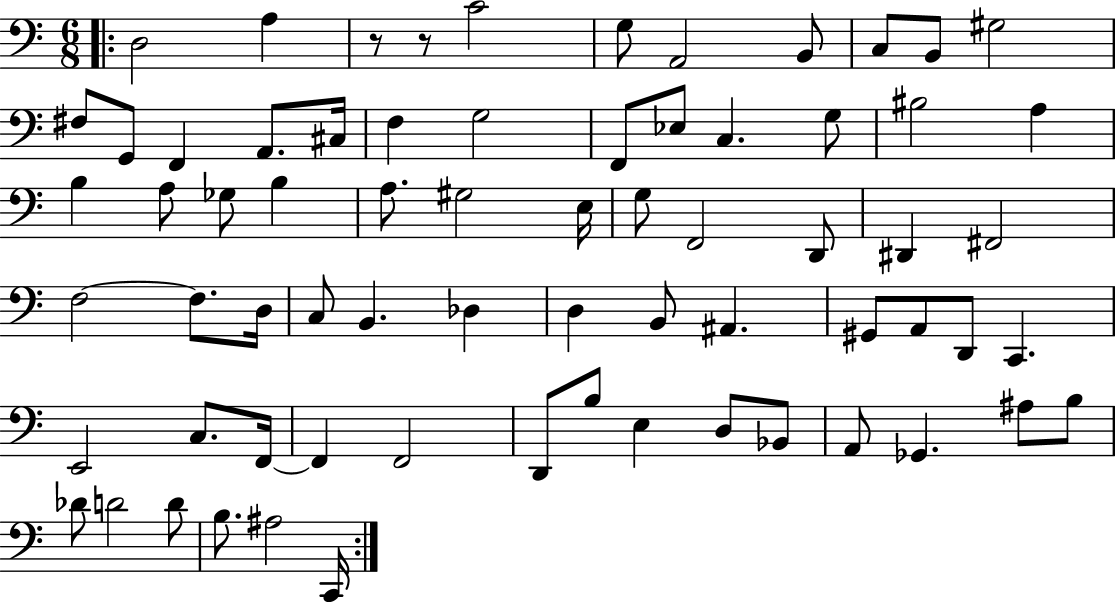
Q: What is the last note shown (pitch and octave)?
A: C2